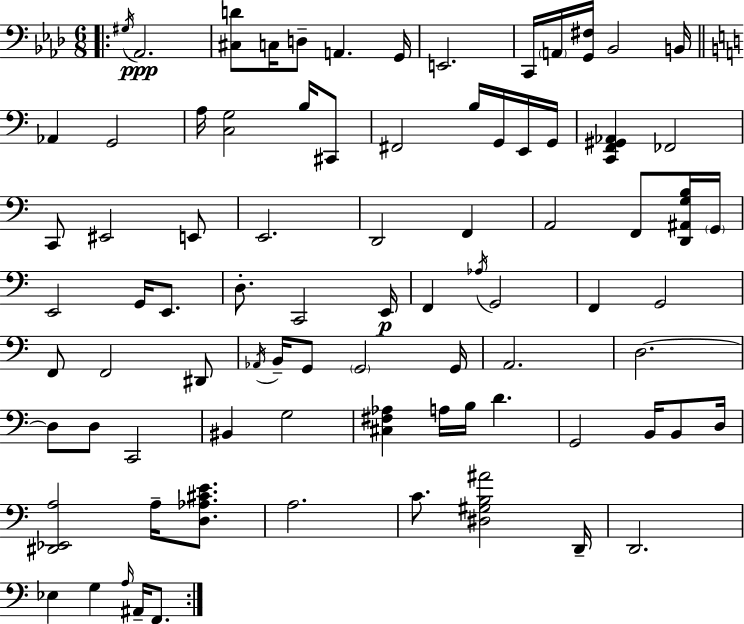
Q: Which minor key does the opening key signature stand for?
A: F minor